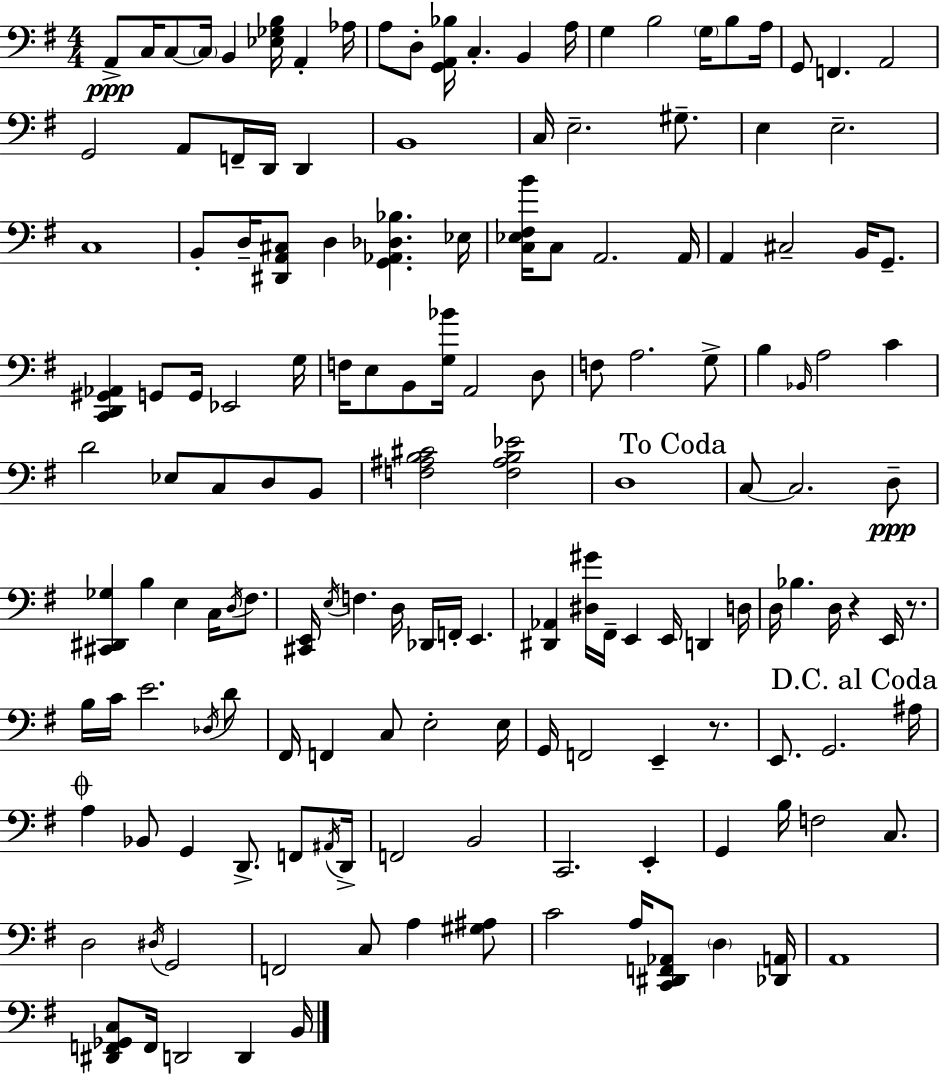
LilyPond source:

{
  \clef bass
  \numericTimeSignature
  \time 4/4
  \key g \major
  a,8->\ppp c16 c8~ \parenthesize c16 b,4 <ees ges b>16 a,4-. aes16 | a8 d8-. <g, a, bes>16 c4.-. b,4 a16 | g4 b2 \parenthesize g16 b8 a16 | g,8 f,4. a,2 | \break g,2 a,8 f,16-- d,16 d,4 | b,1 | c16 e2.-- gis8.-- | e4 e2.-- | \break c1 | b,8-. d16-- <dis, a, cis>8 d4 <g, aes, des bes>4. ees16 | <c ees fis b'>16 c8 a,2. a,16 | a,4 cis2-- b,16 g,8.-- | \break <c, d, gis, aes,>4 g,8 g,16 ees,2 g16 | f16 e8 b,8 <g bes'>16 a,2 d8 | f8 a2. g8-> | b4 \grace { bes,16 } a2 c'4 | \break d'2 ees8 c8 d8 b,8 | <f ais b cis'>2 <f ais b ees'>2 | d1 | \once \override Score.RehearsalMark.break-visibility = #begin-of-line-invisible \once \override Score.RehearsalMark.self-alignment-X = #RIGHT \mark "To Coda" c8~ c2. d8--\ppp | \break <cis, dis, ges>4 b4 e4 c16 \acciaccatura { d16 } fis8. | <cis, e,>16 \acciaccatura { e16 } f4. d16 des,16 f,16-. e,4. | <dis, aes,>4 <dis gis'>16 fis,16-- e,4 e,16 d,4 d16 | d16 bes4. d16 r4 e,16 r8. | \break b16 c'16 e'2. \acciaccatura { des16 } d'8 | fis,16 f,4 c8 e2-. e16 | g,16 f,2 e,4-- r8. | e,8. g,2. ais16 | \break \once \override Score.RehearsalMark.break-visibility = #begin-of-line-invisible \once \override Score.RehearsalMark.self-alignment-X = #RIGHT \mark "D.C. al Coda" <>^\markup { \musicglyph "scripts.coda" } a4 bes,8 g,4 d,8.-> f,8 \acciaccatura { ais,16 } d,16-> | f,2 b,2 | c,2. e,4-. | g,4 b16 f2 c8. | \break d2 \acciaccatura { dis16 } g,2 | f,2 c8 a4 <gis ais>8 | c'2 a16 <c, dis, f, aes,>8 \parenthesize d4 <des, a,>16 | a,1 | \break <dis, f, ges, c>8 f,16 d,2 d,4 b,16 | \bar "|."
}